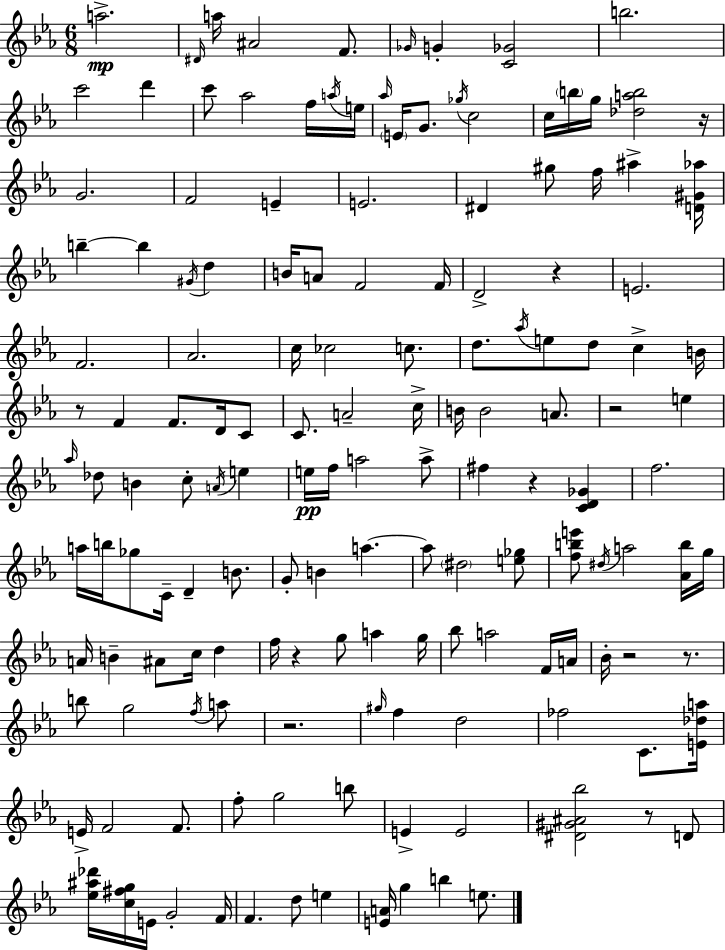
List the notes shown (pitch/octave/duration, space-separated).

A5/h. {D#4/s} A5/s A#4/h F4/e. {Gb4/s} G4/q [C4,Gb4]/h B5/h. C6/h D6/q C6/e Ab5/h F5/s {A5/s} E5/s {Ab5/s} E4/s G4/e. {Gb5/s} C5/h C5/s B5/s G5/s [Db5,A5,B5]/h R/s G4/h. F4/h E4/q E4/h. D#4/q G#5/e F5/s A#5/q [D4,G#4,Ab5]/s B5/q B5/q {G#4/s} D5/q B4/s A4/e F4/h F4/s D4/h R/q E4/h. F4/h. Ab4/h. C5/s Cb5/h C5/e. D5/e. {Ab5/s} E5/e D5/e C5/q B4/s R/e F4/q F4/e. D4/s C4/e C4/e. A4/h C5/s B4/s B4/h A4/e. R/h E5/q {Ab5/s} Db5/e B4/q C5/e {A4/s} E5/q E5/s F5/s A5/h A5/e F#5/q R/q [C4,D4,Gb4]/q F5/h. A5/s B5/s Gb5/e C4/s D4/q B4/e. G4/e B4/q A5/q. A5/e D#5/h [E5,Gb5]/e [F5,B5,E6]/e {D#5/s} A5/h [Ab4,B5]/s G5/s A4/s B4/q A#4/e C5/s D5/q F5/s R/q G5/e A5/q G5/s Bb5/e A5/h F4/s A4/s Bb4/s R/h R/e. B5/e G5/h {F5/s} A5/e R/h. {G#5/s} F5/q D5/h Fb5/h C4/e. [E4,Db5,A5]/s E4/s F4/h F4/e. F5/e G5/h B5/e E4/q E4/h [D#4,G#4,A#4,Bb5]/h R/e D4/e [Eb5,A#5,Db6]/s [C5,F#5,G5]/s E4/s G4/h F4/s F4/q. D5/e E5/q [E4,A4]/s G5/q B5/q E5/e.